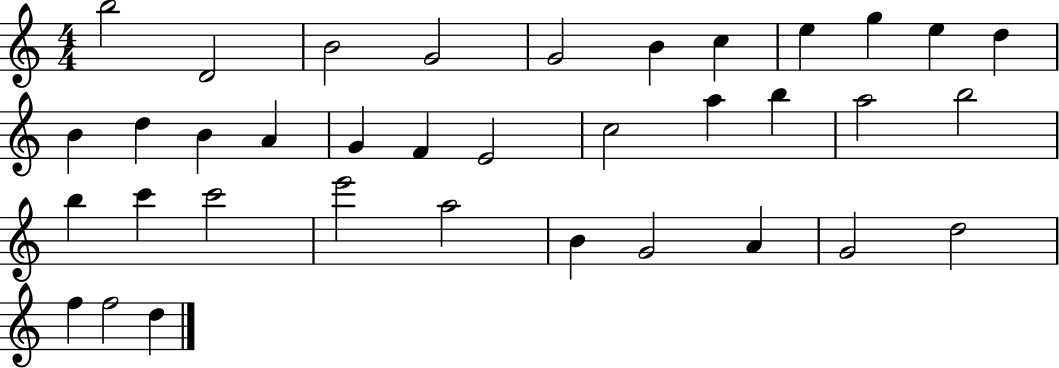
X:1
T:
M:4/4
L:1/8
K:C
b4 D4 | B4 G4 | G4 B2 c2 | e2 g2 e2 d2 |
B2 d2 B2 A2 | G2 F2 E4 | c4 a2 b2 | a4 b4 |
b2 c'2 c'4 | e'4 a4 | B2 G4 A2 | G4 d4 |
f2 f4 d2 |]